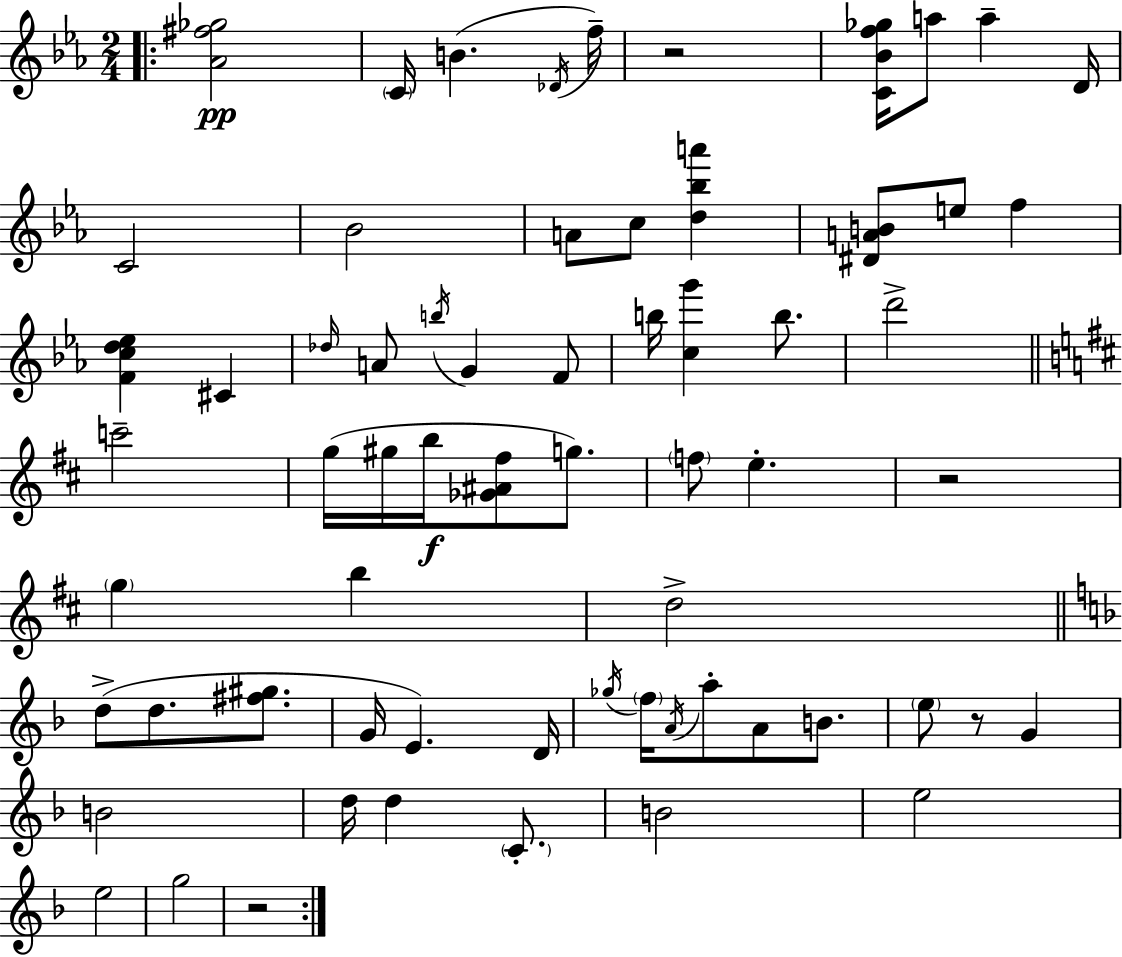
X:1
T:
M:2/4
L:1/8
K:Cm
|: !pp![A^f_g]4 | C/2 (=B3 {/_D/2} !tenuto!f/2) | z4 | [CBf_g]/2 =a !tenuto!=a2 D/2 |
C4 | B4 | =A c [db=a']2 | [^D=A=B] =e f2 |
[Fcde]2 ^C2 | {_d/2} =A {/=b/2} G2 F | =b/2 [cg']2 =b3/2 | !accent!d'4 ||
K:Bm
!tenuto!=c'4 | (g/2 ^g/2 !f!b/2 [_G^Af] =g3/2) | =f .e3 | z4 |
g2 b2 | !accent!d4 ||
K:Dm
(!accent!d d3/2 [^f^g]3/2 | G/2 E3) D/2 | {/_g/2} f/2 {/A/2} .a A =B3/2 | e z G2 |
=B4 | d/2 d2 .C3/2 | =B4 | e4 |
e4 | g4 | z4 :|